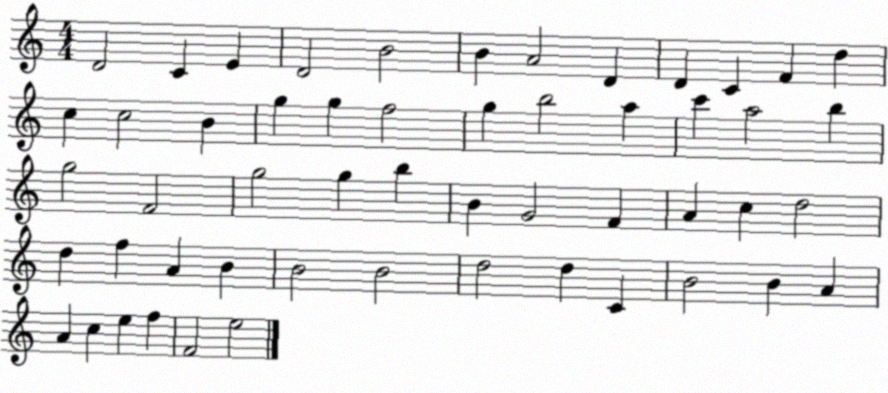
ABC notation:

X:1
T:
M:4/4
L:1/8
K:C
D4 C2 E2 | D4 B4 | B2 A4 D2 | D2 C2 F2 d2 |
c2 c4 B2 | g2 g2 f4 | g2 b4 a2 | c'2 a4 b2 |
g4 F4 | g4 g2 b2 | B2 G4 F2 | A2 c2 d4 |
d2 f2 A2 B2 | B4 B4 | d4 d2 C2 | B4 B2 A2 |
A2 c2 e2 f2 | F4 e4 |]